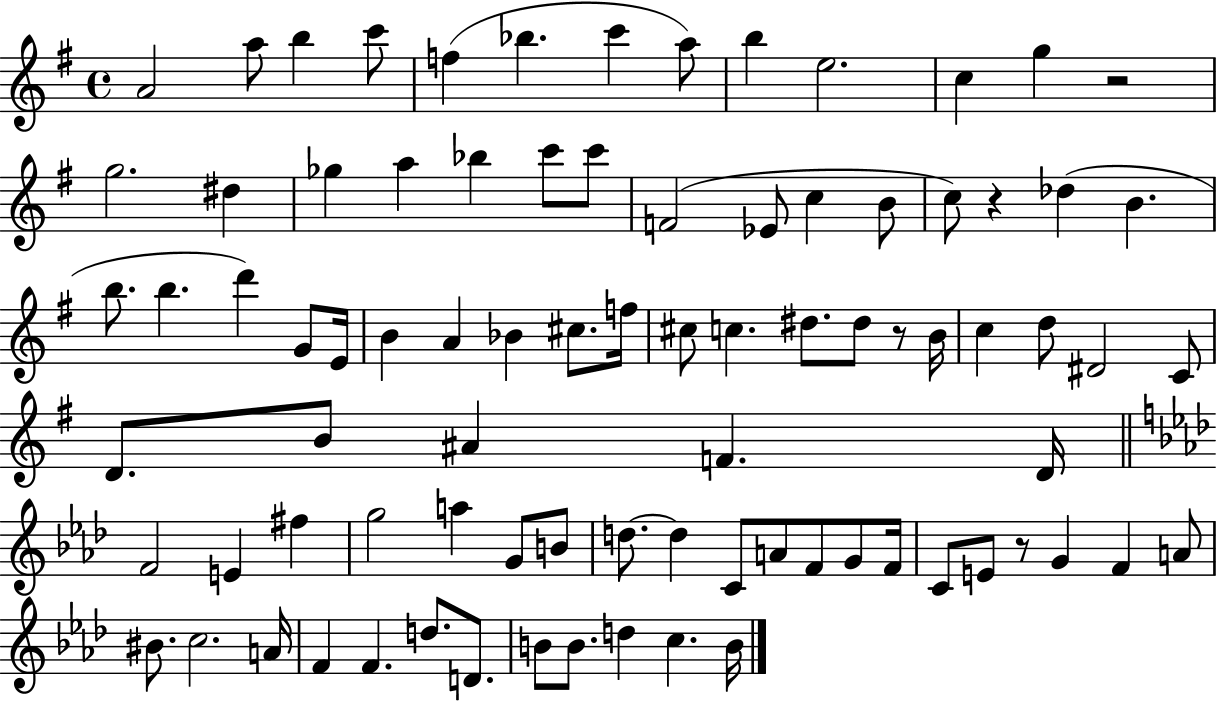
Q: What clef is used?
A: treble